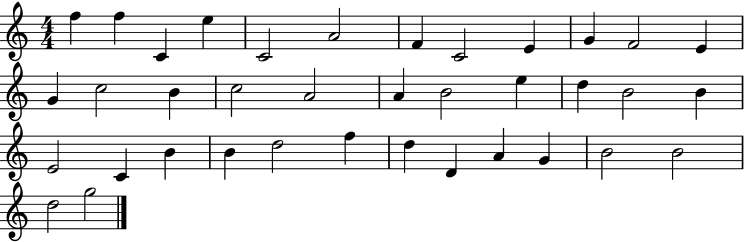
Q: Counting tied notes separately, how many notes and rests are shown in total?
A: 37